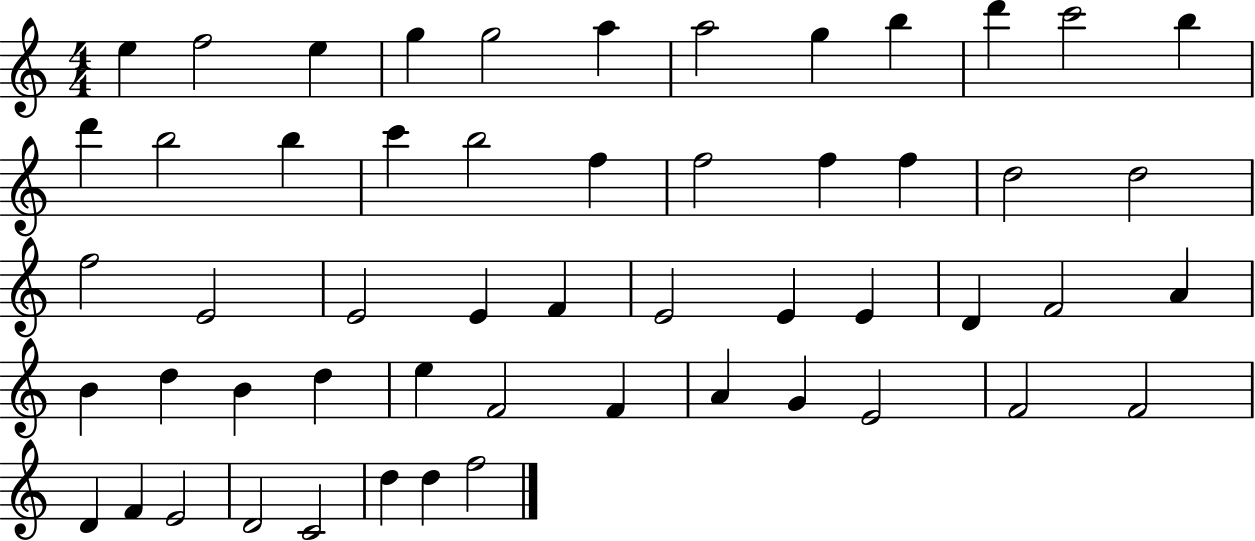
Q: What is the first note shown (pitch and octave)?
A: E5